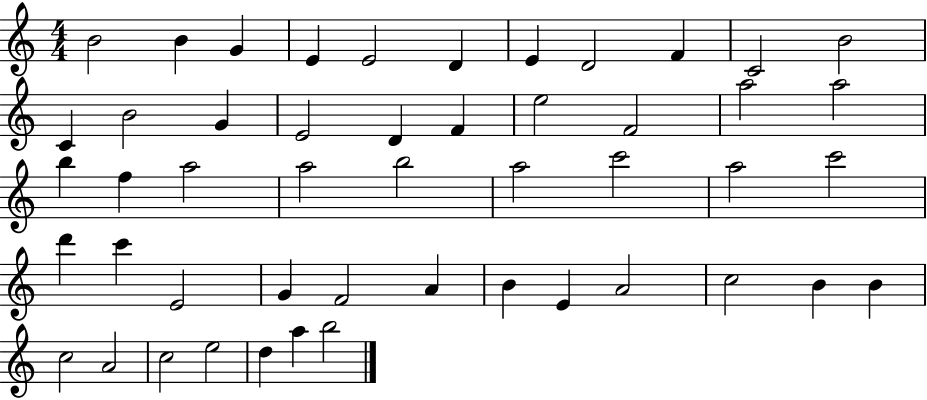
B4/h B4/q G4/q E4/q E4/h D4/q E4/q D4/h F4/q C4/h B4/h C4/q B4/h G4/q E4/h D4/q F4/q E5/h F4/h A5/h A5/h B5/q F5/q A5/h A5/h B5/h A5/h C6/h A5/h C6/h D6/q C6/q E4/h G4/q F4/h A4/q B4/q E4/q A4/h C5/h B4/q B4/q C5/h A4/h C5/h E5/h D5/q A5/q B5/h